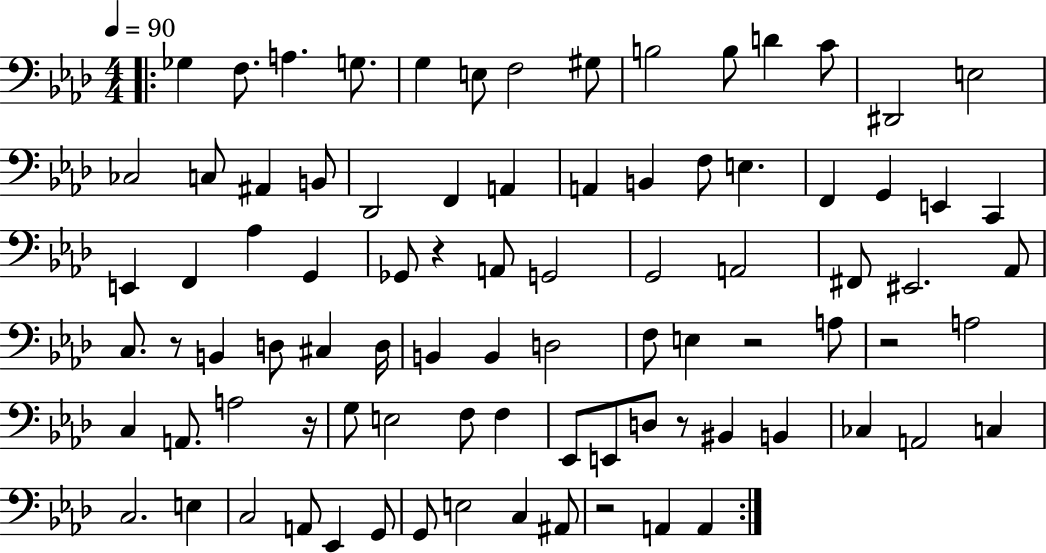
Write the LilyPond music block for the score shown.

{
  \clef bass
  \numericTimeSignature
  \time 4/4
  \key aes \major
  \tempo 4 = 90
  \repeat volta 2 { \bar ".|:" ges4 f8. a4. g8. | g4 e8 f2 gis8 | b2 b8 d'4 c'8 | dis,2 e2 | \break ces2 c8 ais,4 b,8 | des,2 f,4 a,4 | a,4 b,4 f8 e4. | f,4 g,4 e,4 c,4 | \break e,4 f,4 aes4 g,4 | ges,8 r4 a,8 g,2 | g,2 a,2 | fis,8 eis,2. aes,8 | \break c8. r8 b,4 d8 cis4 d16 | b,4 b,4 d2 | f8 e4 r2 a8 | r2 a2 | \break c4 a,8. a2 r16 | g8 e2 f8 f4 | ees,8 e,8 d8 r8 bis,4 b,4 | ces4 a,2 c4 | \break c2. e4 | c2 a,8 ees,4 g,8 | g,8 e2 c4 ais,8 | r2 a,4 a,4 | \break }
}